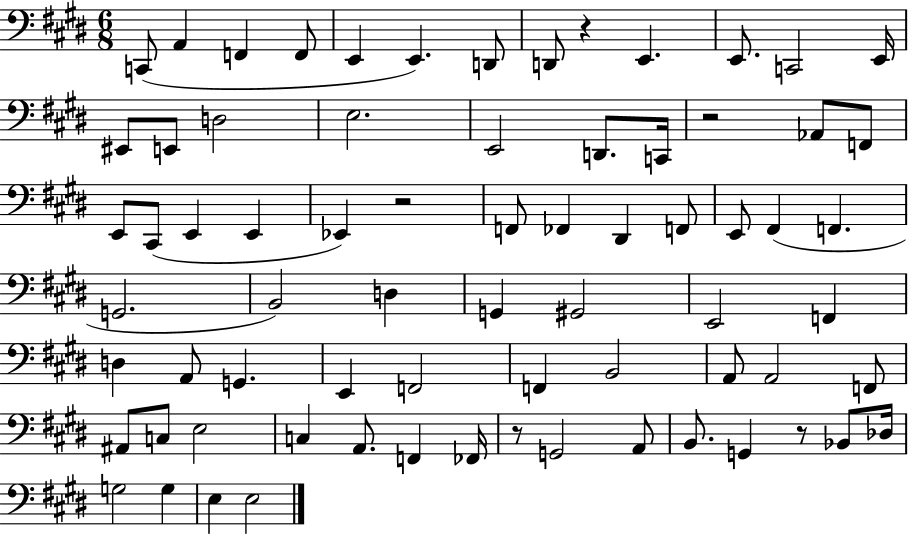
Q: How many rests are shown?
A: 5